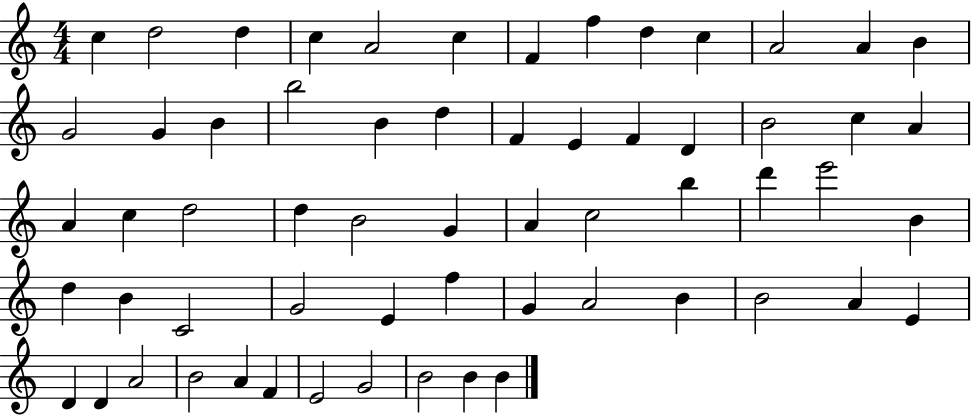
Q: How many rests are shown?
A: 0